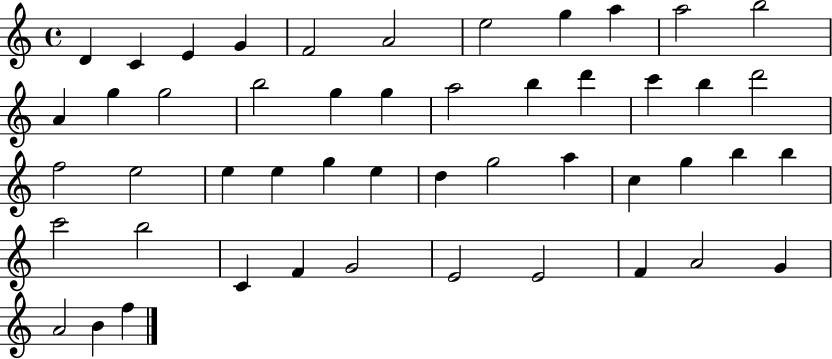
D4/q C4/q E4/q G4/q F4/h A4/h E5/h G5/q A5/q A5/h B5/h A4/q G5/q G5/h B5/h G5/q G5/q A5/h B5/q D6/q C6/q B5/q D6/h F5/h E5/h E5/q E5/q G5/q E5/q D5/q G5/h A5/q C5/q G5/q B5/q B5/q C6/h B5/h C4/q F4/q G4/h E4/h E4/h F4/q A4/h G4/q A4/h B4/q F5/q